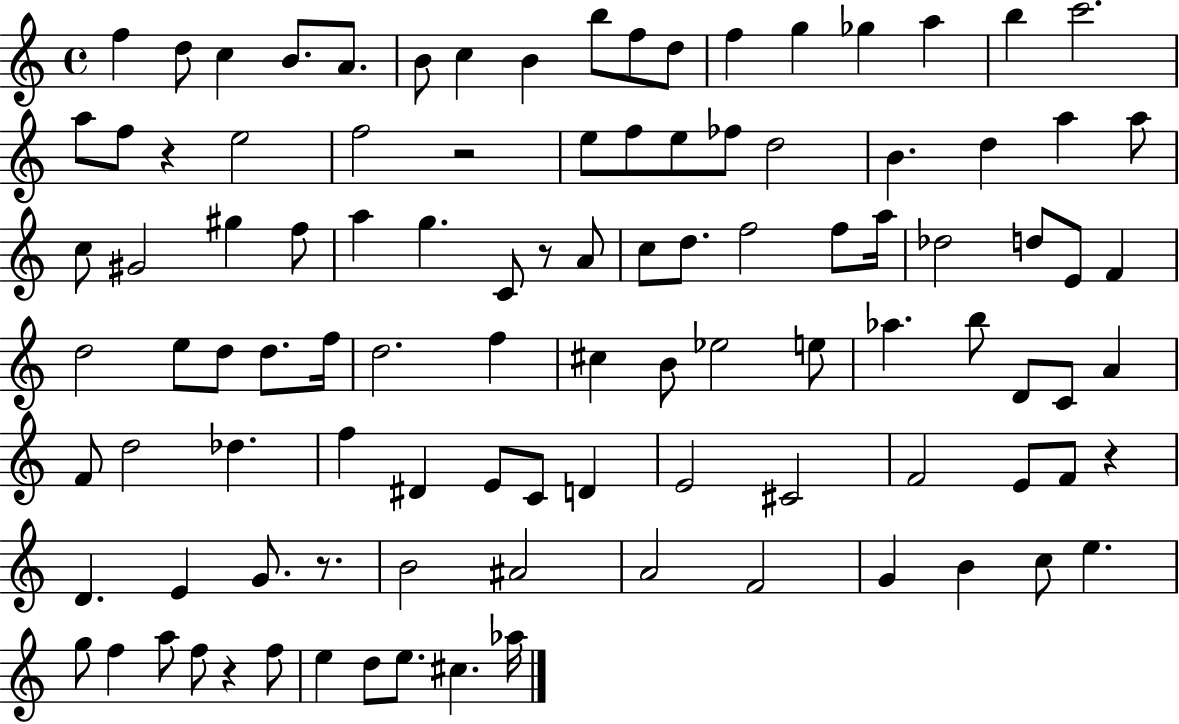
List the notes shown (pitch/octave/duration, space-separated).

F5/q D5/e C5/q B4/e. A4/e. B4/e C5/q B4/q B5/e F5/e D5/e F5/q G5/q Gb5/q A5/q B5/q C6/h. A5/e F5/e R/q E5/h F5/h R/h E5/e F5/e E5/e Fb5/e D5/h B4/q. D5/q A5/q A5/e C5/e G#4/h G#5/q F5/e A5/q G5/q. C4/e R/e A4/e C5/e D5/e. F5/h F5/e A5/s Db5/h D5/e E4/e F4/q D5/h E5/e D5/e D5/e. F5/s D5/h. F5/q C#5/q B4/e Eb5/h E5/e Ab5/q. B5/e D4/e C4/e A4/q F4/e D5/h Db5/q. F5/q D#4/q E4/e C4/e D4/q E4/h C#4/h F4/h E4/e F4/e R/q D4/q. E4/q G4/e. R/e. B4/h A#4/h A4/h F4/h G4/q B4/q C5/e E5/q. G5/e F5/q A5/e F5/e R/q F5/e E5/q D5/e E5/e. C#5/q. Ab5/s